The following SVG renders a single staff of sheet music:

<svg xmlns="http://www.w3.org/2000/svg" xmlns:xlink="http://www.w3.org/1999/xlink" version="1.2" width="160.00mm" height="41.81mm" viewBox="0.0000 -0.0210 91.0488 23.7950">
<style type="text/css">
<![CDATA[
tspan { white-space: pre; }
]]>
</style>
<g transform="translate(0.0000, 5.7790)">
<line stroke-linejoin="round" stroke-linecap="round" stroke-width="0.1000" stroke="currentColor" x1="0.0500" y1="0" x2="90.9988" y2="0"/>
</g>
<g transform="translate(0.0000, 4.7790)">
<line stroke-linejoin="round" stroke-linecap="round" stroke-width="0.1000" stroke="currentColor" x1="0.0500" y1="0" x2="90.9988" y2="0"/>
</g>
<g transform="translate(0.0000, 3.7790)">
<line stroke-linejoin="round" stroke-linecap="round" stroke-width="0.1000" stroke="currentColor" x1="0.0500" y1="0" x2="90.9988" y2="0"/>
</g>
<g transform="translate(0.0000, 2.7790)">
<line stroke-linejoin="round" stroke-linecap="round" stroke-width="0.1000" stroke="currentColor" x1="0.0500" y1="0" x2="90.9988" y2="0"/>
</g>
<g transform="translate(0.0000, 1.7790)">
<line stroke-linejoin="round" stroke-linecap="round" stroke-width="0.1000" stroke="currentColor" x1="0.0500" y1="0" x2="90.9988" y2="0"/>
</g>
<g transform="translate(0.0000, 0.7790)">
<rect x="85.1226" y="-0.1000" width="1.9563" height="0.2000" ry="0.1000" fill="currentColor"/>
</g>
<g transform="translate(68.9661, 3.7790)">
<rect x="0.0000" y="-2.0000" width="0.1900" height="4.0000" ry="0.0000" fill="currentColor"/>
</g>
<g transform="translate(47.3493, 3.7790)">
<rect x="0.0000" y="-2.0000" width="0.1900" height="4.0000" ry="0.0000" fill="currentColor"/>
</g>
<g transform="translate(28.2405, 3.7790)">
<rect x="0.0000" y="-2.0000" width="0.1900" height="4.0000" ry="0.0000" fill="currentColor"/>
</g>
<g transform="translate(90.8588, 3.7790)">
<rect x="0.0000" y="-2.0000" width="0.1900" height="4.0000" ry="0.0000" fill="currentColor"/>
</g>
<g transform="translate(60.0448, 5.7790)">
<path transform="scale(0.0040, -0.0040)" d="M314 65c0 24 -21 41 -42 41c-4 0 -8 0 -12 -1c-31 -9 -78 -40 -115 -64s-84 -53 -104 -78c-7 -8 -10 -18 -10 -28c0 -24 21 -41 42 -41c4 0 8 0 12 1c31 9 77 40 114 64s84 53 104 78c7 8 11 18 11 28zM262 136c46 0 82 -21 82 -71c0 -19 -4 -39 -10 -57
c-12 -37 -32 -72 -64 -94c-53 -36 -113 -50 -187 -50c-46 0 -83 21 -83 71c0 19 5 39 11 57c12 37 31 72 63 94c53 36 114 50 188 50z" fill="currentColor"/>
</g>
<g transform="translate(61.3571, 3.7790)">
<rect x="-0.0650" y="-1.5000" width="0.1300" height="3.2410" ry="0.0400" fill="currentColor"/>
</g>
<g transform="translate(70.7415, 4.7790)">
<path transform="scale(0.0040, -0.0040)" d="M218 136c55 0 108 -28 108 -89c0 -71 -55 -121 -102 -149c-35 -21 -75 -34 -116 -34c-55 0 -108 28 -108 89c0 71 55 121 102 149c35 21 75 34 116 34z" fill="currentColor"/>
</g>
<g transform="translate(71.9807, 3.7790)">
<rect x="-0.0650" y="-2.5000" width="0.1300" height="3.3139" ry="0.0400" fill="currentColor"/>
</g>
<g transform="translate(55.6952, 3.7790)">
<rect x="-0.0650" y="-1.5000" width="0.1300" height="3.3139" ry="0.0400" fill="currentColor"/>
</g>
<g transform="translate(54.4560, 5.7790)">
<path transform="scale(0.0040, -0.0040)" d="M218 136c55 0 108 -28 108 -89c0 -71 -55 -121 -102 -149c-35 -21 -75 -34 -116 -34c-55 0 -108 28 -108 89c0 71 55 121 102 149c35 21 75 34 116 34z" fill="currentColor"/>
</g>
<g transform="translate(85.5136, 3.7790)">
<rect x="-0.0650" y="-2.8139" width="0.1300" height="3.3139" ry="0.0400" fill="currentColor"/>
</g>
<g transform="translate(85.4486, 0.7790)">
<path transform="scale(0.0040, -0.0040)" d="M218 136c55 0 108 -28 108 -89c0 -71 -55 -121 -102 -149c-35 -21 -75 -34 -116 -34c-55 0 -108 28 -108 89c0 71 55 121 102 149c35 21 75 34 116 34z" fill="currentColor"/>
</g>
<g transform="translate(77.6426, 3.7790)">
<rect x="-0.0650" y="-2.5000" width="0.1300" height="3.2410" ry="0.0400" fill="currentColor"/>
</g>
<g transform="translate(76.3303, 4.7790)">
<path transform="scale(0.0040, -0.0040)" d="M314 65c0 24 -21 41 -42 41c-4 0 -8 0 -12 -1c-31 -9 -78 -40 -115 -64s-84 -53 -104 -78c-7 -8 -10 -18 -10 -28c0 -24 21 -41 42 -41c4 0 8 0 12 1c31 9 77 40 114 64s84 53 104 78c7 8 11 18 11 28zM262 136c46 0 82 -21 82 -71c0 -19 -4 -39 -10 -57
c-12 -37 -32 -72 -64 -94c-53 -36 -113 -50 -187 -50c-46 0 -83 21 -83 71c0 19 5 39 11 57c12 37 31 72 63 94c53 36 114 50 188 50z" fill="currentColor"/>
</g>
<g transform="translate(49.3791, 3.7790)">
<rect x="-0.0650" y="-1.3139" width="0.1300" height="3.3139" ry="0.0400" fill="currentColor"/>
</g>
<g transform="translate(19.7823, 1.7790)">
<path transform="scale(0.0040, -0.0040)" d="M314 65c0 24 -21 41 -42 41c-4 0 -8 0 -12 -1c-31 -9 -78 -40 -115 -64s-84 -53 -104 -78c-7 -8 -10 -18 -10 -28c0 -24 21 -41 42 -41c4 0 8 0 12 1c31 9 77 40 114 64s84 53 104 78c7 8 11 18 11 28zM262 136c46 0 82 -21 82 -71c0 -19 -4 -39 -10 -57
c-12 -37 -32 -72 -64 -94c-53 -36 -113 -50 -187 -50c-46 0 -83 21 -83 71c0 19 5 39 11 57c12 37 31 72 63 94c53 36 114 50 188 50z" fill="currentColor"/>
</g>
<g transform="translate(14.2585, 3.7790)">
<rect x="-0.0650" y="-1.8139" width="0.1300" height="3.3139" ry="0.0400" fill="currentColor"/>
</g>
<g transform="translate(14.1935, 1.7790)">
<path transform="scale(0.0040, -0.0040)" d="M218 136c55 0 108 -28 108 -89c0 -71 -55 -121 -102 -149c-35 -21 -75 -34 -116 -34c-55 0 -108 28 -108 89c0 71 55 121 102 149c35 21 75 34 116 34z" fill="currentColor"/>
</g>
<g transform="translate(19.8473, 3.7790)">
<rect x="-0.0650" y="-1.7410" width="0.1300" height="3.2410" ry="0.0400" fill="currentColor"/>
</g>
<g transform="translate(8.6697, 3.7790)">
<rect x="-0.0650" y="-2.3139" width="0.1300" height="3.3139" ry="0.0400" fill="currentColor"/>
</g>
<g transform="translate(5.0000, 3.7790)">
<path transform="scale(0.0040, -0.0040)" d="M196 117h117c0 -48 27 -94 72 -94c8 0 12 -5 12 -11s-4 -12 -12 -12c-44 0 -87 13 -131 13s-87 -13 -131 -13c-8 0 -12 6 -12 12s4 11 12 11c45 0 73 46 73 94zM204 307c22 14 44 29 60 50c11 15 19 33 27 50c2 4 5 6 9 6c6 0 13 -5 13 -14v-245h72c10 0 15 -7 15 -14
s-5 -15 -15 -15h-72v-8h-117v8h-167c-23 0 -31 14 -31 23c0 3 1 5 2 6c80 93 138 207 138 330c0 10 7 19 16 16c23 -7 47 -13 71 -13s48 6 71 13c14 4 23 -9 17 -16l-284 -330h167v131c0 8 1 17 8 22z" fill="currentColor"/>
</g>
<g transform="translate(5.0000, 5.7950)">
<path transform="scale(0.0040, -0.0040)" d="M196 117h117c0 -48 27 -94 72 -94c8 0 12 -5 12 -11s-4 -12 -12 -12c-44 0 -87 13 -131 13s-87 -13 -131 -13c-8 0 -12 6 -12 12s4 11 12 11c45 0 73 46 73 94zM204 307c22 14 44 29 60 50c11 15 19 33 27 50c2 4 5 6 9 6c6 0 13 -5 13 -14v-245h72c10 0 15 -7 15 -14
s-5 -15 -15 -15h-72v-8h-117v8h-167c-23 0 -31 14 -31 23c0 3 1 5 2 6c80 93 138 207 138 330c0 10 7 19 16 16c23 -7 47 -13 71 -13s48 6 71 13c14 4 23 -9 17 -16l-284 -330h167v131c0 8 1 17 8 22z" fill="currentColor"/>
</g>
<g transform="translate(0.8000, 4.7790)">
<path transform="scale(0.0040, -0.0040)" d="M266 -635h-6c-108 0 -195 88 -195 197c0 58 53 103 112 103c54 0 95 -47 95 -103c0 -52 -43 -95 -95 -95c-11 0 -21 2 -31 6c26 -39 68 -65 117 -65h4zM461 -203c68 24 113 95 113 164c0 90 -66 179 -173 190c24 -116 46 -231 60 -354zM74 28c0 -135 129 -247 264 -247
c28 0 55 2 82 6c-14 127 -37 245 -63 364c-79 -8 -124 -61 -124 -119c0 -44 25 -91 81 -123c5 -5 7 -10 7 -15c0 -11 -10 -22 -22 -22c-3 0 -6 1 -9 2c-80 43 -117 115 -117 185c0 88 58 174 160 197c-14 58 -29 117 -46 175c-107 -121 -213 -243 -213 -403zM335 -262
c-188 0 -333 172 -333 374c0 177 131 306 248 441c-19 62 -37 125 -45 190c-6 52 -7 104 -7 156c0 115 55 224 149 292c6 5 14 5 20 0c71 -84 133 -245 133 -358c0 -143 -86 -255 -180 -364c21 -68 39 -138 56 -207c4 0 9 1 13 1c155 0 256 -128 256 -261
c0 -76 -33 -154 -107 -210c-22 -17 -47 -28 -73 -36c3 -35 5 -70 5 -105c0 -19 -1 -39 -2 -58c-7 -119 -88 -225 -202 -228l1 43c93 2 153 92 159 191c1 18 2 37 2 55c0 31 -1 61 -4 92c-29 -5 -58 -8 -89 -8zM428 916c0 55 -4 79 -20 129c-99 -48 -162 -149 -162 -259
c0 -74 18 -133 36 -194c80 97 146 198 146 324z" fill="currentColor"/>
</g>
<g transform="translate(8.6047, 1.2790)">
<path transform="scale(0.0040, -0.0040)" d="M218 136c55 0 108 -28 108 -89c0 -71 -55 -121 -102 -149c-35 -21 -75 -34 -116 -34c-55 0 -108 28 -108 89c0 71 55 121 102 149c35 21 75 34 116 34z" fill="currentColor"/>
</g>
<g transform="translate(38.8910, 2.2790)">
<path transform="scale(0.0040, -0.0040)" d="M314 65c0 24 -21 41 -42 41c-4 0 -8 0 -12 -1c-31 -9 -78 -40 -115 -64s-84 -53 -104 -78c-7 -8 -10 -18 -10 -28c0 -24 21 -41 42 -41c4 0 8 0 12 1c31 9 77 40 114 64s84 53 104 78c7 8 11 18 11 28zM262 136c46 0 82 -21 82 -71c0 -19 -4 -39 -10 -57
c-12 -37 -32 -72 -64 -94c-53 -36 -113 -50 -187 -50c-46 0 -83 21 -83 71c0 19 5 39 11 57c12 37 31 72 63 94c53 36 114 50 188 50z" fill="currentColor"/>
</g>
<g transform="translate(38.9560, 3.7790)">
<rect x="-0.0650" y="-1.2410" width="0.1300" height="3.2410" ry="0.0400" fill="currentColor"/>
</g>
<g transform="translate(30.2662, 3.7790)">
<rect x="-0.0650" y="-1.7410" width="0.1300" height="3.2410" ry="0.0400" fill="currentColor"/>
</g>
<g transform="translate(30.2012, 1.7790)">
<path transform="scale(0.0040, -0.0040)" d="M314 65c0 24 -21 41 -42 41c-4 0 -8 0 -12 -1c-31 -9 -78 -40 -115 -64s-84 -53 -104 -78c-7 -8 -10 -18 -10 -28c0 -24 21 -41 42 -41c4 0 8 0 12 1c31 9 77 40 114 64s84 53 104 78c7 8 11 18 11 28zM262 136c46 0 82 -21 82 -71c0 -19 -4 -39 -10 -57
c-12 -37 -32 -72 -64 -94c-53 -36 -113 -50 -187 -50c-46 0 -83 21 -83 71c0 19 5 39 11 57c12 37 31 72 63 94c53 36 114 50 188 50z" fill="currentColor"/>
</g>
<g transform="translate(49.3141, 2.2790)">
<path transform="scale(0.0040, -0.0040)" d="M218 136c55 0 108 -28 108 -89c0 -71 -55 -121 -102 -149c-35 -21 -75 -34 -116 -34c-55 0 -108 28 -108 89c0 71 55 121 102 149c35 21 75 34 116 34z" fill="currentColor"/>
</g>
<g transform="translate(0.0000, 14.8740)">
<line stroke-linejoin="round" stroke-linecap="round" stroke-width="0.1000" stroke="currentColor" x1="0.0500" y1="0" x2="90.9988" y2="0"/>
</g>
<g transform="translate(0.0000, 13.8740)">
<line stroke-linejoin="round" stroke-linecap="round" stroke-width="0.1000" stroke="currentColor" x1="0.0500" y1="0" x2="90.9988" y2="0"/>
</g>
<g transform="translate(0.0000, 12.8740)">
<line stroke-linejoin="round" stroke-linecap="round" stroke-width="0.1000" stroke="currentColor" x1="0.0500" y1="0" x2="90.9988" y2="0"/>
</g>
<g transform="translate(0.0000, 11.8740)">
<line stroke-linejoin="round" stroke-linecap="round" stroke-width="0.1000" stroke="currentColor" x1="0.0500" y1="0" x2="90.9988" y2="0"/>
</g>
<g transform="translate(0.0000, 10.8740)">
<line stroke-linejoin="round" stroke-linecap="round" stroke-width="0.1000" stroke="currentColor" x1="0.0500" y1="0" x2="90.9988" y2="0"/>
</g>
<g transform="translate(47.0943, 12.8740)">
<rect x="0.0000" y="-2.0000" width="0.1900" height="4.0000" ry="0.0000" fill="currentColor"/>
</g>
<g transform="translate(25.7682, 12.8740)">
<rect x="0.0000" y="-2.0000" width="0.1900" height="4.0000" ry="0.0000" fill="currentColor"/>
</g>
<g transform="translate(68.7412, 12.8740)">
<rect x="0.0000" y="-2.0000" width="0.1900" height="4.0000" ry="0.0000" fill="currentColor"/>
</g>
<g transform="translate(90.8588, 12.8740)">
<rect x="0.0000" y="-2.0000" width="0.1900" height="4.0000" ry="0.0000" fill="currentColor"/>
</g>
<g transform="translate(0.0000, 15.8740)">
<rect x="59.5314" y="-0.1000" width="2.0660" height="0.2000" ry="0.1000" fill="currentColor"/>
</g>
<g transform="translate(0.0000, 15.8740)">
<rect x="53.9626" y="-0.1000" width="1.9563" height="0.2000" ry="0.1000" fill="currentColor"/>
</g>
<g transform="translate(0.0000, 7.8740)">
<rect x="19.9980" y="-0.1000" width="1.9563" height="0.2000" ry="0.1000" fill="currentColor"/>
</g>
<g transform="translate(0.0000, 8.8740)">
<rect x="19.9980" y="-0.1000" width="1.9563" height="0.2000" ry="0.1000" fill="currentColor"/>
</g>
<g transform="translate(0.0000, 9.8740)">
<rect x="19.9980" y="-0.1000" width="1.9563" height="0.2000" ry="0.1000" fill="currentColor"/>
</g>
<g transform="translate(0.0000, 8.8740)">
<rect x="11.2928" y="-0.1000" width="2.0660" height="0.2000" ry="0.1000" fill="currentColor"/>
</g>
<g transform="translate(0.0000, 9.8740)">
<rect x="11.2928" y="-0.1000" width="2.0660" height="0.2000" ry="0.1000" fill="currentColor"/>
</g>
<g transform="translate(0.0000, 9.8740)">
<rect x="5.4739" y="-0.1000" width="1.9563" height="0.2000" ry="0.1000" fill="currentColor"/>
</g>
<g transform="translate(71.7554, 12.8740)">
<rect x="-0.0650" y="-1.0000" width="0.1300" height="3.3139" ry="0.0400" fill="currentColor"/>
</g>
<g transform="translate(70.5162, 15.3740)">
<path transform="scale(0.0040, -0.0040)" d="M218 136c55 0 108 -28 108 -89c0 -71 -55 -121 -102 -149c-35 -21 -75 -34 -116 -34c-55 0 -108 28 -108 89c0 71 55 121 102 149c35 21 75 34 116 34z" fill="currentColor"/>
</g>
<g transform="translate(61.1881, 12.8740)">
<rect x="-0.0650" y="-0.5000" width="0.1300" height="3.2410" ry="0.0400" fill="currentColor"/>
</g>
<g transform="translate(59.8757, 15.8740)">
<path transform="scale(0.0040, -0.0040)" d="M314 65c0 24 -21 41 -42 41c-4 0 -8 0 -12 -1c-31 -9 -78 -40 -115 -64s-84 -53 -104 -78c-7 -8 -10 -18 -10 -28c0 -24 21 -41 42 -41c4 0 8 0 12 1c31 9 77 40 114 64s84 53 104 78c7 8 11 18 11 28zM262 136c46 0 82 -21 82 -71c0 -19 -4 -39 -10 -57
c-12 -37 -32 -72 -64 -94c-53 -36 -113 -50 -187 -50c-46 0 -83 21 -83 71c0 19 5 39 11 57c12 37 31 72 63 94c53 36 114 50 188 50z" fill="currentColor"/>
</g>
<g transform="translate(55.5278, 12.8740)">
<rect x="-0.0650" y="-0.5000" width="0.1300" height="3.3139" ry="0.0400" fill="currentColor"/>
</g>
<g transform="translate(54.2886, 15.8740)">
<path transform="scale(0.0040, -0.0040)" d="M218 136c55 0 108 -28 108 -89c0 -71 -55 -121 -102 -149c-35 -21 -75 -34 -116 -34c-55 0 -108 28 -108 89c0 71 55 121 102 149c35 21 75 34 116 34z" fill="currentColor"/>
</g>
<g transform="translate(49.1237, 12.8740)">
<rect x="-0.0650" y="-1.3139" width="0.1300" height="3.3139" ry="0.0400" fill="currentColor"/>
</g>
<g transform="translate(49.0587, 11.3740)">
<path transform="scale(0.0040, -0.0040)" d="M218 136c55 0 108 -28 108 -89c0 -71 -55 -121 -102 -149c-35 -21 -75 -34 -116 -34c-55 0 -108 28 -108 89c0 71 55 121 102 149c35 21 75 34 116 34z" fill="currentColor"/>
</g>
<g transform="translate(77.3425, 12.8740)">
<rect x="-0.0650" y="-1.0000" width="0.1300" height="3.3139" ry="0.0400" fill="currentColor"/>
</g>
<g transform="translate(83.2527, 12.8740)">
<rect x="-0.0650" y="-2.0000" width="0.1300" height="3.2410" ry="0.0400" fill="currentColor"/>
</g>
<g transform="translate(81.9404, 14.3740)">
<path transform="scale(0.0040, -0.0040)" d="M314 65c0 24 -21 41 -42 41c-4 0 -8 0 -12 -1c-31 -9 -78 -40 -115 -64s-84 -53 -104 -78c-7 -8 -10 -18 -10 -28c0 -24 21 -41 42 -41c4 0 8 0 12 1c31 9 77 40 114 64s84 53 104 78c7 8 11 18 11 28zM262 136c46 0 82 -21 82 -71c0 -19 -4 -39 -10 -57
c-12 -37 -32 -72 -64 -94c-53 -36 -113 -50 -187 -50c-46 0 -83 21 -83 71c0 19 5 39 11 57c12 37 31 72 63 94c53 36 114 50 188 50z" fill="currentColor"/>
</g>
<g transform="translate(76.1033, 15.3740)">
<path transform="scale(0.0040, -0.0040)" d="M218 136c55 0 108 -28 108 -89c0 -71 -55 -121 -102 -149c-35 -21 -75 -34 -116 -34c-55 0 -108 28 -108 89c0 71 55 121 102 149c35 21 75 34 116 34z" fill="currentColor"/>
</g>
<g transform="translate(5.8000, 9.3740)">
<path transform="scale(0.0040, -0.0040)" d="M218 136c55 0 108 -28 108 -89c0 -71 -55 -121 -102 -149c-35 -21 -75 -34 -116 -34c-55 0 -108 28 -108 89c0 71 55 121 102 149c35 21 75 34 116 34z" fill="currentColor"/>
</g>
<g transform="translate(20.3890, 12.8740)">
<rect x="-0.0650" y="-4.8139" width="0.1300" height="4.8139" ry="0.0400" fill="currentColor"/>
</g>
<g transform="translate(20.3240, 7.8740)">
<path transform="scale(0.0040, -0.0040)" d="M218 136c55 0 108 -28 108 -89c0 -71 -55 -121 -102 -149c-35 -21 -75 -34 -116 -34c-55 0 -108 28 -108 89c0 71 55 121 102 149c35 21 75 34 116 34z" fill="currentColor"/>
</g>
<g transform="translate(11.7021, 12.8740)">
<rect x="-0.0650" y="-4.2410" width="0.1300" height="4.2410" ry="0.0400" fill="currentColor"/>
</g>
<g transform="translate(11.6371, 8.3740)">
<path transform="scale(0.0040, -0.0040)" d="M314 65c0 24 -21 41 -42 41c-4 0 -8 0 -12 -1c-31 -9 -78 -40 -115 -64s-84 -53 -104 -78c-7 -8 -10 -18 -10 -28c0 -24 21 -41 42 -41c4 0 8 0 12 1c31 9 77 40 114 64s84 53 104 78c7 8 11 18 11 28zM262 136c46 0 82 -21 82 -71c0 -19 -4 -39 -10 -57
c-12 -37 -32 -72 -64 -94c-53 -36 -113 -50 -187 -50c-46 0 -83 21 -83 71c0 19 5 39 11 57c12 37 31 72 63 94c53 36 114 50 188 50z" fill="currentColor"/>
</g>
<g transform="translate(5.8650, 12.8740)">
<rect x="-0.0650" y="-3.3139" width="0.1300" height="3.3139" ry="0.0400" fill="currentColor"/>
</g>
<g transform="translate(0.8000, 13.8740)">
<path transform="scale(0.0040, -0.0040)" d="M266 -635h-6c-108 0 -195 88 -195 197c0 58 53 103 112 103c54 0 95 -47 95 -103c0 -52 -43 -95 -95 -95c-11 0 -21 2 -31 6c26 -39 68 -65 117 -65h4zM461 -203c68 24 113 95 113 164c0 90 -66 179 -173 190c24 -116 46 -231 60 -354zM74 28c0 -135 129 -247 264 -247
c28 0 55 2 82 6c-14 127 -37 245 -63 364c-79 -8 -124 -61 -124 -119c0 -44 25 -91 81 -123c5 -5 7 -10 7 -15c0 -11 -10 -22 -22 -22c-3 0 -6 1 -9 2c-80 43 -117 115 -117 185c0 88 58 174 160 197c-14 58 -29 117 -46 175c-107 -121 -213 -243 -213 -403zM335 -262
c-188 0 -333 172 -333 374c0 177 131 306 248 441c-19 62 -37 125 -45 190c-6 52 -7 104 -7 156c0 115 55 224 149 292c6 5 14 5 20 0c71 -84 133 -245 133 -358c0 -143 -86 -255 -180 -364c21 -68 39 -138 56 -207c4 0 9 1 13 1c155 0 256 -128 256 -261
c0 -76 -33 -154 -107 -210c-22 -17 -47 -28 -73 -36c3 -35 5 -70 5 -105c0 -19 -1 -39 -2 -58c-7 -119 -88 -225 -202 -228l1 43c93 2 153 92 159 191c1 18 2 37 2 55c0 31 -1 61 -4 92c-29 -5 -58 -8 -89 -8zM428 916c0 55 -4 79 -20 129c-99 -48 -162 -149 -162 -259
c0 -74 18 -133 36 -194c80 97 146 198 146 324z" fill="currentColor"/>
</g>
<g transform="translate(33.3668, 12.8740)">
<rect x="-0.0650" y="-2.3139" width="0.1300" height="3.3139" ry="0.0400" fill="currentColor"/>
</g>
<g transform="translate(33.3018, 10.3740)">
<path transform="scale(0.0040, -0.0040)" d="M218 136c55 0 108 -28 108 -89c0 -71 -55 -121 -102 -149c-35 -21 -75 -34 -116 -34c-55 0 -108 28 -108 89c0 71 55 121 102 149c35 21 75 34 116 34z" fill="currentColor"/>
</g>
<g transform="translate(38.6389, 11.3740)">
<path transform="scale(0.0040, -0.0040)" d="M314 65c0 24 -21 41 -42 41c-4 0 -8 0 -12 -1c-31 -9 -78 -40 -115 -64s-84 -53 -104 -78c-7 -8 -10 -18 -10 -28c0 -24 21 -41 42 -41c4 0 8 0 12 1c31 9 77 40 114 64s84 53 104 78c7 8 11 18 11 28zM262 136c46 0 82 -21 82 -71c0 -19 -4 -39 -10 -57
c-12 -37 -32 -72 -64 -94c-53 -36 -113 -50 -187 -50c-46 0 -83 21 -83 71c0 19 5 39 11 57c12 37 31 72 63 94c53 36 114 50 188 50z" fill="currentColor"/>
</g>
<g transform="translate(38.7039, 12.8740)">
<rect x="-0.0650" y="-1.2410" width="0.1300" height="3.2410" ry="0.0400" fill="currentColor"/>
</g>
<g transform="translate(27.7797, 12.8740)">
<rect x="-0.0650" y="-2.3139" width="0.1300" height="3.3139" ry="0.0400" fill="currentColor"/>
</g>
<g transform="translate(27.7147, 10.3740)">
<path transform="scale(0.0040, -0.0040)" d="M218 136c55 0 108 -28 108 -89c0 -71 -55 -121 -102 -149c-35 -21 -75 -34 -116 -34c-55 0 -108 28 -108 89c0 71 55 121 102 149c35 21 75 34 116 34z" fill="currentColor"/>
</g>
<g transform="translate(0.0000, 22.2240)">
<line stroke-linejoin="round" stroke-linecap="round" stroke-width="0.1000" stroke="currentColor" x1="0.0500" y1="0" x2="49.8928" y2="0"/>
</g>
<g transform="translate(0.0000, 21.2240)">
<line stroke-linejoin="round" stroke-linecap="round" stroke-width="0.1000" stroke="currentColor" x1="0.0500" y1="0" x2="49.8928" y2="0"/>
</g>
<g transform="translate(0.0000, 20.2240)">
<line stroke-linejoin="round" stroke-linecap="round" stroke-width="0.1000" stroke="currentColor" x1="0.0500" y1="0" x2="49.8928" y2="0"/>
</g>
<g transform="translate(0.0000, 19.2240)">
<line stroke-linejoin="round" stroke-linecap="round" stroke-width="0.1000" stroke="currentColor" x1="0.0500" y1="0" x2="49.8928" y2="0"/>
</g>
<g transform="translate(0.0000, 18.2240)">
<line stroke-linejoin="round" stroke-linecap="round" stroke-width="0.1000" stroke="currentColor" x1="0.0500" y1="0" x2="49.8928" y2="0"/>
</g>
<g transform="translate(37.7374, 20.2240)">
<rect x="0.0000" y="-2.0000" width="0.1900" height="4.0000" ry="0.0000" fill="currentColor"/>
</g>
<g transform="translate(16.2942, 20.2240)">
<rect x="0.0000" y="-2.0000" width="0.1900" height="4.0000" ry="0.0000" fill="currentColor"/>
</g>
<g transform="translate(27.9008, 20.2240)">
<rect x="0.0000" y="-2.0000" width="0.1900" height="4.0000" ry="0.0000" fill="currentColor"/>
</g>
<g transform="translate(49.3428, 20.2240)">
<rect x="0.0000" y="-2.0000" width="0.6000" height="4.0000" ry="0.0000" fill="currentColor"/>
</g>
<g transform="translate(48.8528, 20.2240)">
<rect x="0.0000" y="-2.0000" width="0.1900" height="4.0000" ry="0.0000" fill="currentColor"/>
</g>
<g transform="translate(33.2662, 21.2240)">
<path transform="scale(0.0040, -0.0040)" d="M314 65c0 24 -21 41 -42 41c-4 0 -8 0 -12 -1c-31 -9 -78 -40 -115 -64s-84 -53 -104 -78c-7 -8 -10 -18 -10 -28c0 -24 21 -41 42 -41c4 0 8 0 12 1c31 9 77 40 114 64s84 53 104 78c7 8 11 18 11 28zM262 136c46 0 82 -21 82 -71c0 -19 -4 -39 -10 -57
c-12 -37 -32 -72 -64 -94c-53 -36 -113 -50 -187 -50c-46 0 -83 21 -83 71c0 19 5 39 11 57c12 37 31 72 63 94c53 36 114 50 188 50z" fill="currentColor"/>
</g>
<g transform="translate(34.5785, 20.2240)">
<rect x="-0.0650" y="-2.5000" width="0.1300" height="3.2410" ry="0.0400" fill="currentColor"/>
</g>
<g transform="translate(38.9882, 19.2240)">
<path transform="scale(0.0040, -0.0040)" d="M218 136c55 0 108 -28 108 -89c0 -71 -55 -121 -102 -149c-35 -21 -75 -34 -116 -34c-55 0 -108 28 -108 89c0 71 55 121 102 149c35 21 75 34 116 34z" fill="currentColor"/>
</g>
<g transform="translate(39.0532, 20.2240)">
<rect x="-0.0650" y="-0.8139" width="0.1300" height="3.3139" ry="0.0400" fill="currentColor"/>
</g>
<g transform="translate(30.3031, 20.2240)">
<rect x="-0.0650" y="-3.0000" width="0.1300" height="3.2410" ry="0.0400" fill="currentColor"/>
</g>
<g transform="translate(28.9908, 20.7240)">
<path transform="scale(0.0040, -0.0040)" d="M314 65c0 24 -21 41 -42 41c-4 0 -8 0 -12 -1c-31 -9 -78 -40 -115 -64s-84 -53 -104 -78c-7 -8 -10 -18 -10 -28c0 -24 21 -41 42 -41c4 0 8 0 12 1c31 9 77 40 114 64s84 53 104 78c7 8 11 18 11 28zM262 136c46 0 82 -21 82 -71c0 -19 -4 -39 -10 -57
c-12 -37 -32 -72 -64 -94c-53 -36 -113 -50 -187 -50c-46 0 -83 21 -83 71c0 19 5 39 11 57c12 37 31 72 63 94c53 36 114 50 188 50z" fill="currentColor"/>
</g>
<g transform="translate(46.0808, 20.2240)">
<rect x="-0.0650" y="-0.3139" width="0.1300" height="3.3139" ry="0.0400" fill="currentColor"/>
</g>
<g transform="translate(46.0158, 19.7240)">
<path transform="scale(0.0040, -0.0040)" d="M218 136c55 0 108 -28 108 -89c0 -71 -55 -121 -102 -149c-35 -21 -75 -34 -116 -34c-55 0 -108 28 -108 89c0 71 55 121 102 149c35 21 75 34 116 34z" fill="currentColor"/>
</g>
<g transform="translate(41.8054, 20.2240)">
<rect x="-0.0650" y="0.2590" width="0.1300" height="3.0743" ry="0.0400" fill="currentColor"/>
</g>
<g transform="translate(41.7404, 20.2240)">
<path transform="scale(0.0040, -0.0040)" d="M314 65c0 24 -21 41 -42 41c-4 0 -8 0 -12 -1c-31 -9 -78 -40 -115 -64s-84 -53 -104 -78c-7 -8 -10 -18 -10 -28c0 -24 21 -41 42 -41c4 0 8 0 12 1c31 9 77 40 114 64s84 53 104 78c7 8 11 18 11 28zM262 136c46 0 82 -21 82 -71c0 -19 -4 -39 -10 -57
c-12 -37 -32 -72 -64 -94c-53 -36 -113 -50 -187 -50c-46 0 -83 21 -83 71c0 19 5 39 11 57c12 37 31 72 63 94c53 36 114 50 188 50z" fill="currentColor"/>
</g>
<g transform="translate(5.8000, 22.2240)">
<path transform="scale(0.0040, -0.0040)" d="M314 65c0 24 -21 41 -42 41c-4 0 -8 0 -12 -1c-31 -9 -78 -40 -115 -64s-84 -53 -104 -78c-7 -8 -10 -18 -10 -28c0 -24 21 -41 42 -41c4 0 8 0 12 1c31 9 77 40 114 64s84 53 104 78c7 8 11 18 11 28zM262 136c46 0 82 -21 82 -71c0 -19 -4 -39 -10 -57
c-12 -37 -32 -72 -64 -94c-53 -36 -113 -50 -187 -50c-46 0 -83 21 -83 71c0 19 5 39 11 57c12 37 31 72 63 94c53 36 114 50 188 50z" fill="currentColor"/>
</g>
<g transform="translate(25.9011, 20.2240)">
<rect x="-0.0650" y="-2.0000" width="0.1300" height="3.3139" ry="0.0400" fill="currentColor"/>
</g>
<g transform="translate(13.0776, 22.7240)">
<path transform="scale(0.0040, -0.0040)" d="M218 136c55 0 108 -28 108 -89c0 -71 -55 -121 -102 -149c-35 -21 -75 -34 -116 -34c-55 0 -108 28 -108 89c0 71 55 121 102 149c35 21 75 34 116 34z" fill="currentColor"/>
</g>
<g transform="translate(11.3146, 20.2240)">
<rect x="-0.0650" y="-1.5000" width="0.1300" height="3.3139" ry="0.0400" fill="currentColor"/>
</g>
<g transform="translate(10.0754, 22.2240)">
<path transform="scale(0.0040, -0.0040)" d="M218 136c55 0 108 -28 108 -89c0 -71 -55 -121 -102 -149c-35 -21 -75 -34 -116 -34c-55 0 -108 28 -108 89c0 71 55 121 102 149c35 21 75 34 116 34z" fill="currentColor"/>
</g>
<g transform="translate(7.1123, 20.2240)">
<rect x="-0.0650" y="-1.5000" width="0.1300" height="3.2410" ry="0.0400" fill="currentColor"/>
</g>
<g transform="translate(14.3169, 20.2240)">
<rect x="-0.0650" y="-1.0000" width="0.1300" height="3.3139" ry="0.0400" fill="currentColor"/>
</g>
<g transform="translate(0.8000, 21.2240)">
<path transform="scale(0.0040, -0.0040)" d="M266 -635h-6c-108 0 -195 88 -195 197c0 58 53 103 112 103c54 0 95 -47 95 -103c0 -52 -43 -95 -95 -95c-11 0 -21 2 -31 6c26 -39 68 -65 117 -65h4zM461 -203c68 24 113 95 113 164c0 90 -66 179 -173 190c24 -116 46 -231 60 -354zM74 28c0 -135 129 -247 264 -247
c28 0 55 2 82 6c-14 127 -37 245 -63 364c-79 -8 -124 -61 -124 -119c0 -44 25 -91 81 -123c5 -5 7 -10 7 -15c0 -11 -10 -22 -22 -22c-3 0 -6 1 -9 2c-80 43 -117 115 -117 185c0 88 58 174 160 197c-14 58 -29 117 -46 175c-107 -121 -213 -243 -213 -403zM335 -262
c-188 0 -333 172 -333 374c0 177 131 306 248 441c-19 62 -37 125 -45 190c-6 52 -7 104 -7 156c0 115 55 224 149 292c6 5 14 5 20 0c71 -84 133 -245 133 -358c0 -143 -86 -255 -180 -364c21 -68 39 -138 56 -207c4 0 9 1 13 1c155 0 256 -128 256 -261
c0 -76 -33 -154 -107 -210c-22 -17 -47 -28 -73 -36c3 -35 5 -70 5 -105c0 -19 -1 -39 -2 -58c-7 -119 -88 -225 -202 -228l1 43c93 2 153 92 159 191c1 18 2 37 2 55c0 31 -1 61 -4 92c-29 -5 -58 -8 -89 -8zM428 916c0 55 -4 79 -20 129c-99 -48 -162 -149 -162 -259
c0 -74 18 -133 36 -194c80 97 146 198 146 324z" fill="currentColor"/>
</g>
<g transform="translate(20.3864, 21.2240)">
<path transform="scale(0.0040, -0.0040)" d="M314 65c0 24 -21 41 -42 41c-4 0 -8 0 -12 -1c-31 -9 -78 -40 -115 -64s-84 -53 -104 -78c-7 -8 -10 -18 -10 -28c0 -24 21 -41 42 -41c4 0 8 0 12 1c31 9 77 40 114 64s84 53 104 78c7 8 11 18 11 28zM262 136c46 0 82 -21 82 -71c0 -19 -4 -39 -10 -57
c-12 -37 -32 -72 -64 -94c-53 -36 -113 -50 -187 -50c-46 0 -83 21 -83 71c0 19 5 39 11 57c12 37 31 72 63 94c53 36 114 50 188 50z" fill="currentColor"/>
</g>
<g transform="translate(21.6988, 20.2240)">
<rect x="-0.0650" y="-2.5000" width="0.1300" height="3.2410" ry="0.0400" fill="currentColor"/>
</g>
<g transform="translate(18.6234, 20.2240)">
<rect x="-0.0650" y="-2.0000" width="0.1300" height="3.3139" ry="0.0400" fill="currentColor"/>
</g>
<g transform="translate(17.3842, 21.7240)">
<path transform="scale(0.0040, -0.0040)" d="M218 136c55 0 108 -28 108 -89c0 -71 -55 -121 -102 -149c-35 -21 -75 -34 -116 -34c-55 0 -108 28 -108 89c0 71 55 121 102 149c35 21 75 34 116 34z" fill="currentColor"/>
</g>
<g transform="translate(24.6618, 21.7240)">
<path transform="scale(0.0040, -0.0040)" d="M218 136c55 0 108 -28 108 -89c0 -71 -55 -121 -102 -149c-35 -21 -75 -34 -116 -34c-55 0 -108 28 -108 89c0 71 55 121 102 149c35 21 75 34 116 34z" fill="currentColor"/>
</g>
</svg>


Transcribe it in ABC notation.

X:1
T:
M:4/4
L:1/8
K:C
g2 f2 f4 | f4 e4 | e2 E2 E4 | G2 G4 a2 |
b2 d'4 e'2 | g2 g2 e4 | e2 C2 C4 | D2 D2 F4 |
E4 E2 D2 | F2 G4 F2 | A4 G4 | d2 B4 c2 |]